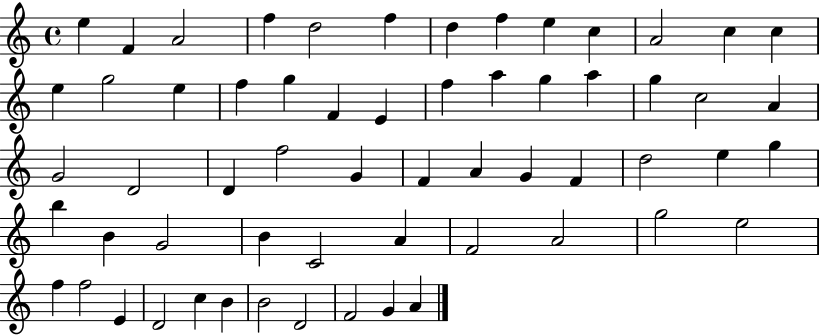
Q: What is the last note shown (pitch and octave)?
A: A4